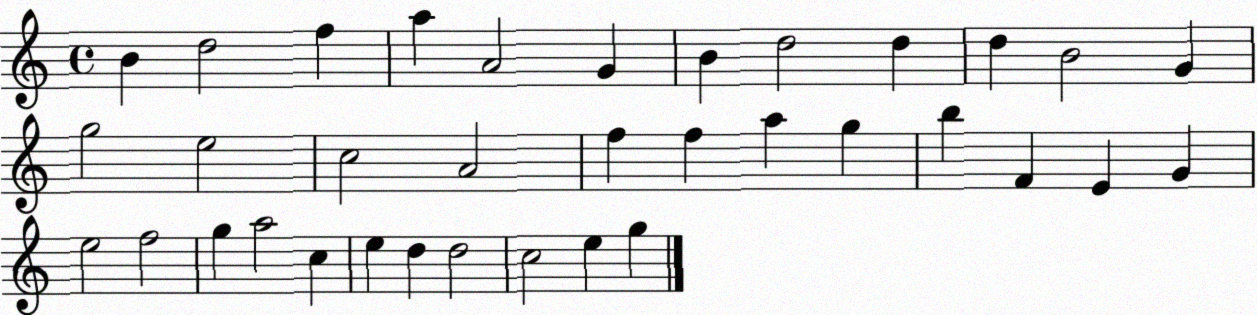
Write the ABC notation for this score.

X:1
T:
M:C
L:1/8
K:C
B2 d4 f2 | a2 A4 G2 | B2 d4 d2 | d2 B4 G2 |
g4 e4 | c4 A4 | f2 f2 a2 g2 | b2 F2 E2 G2 |
e4 f4 | g2 a4 c2 | e2 d2 d4 | c4 e2 g2 |]